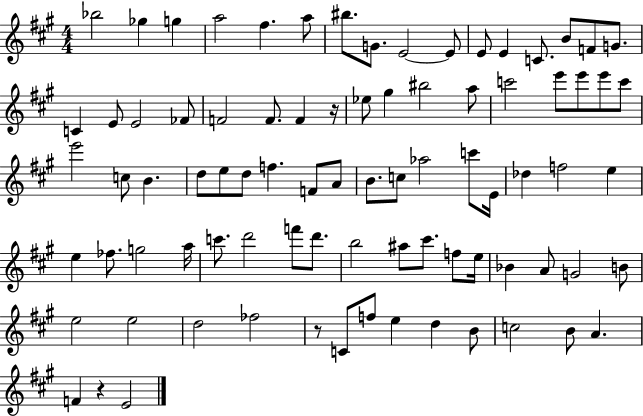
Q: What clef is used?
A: treble